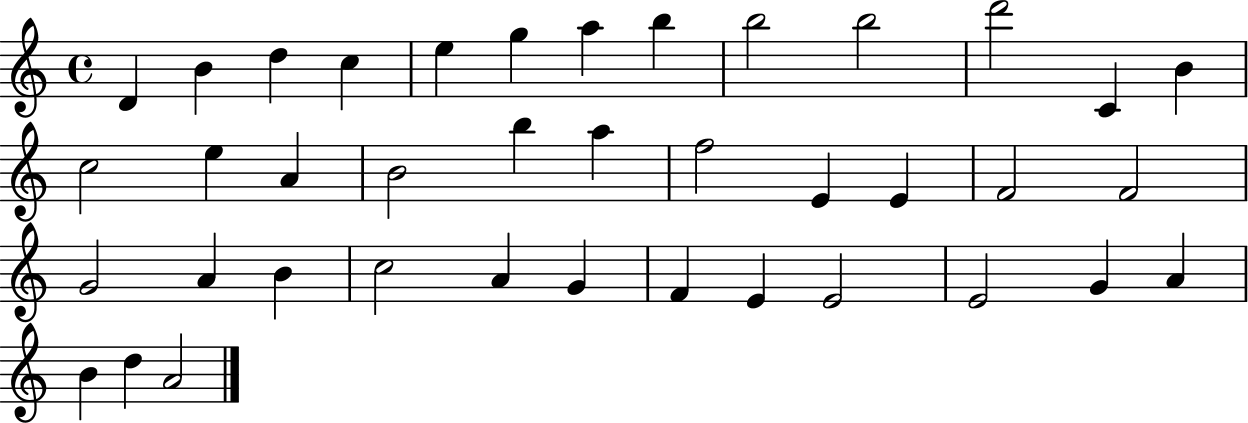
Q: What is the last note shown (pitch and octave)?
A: A4